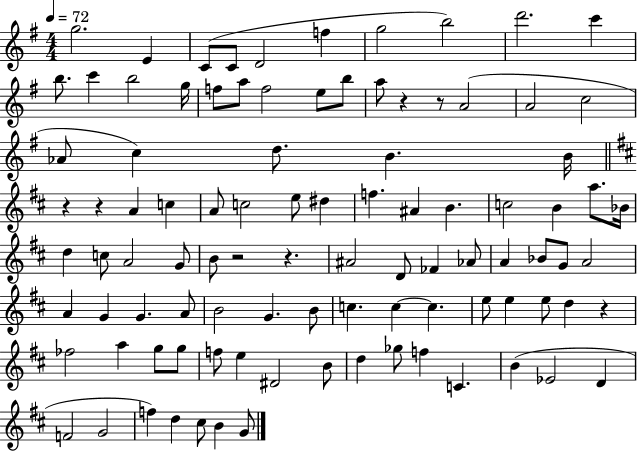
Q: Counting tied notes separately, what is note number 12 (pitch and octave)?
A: C6